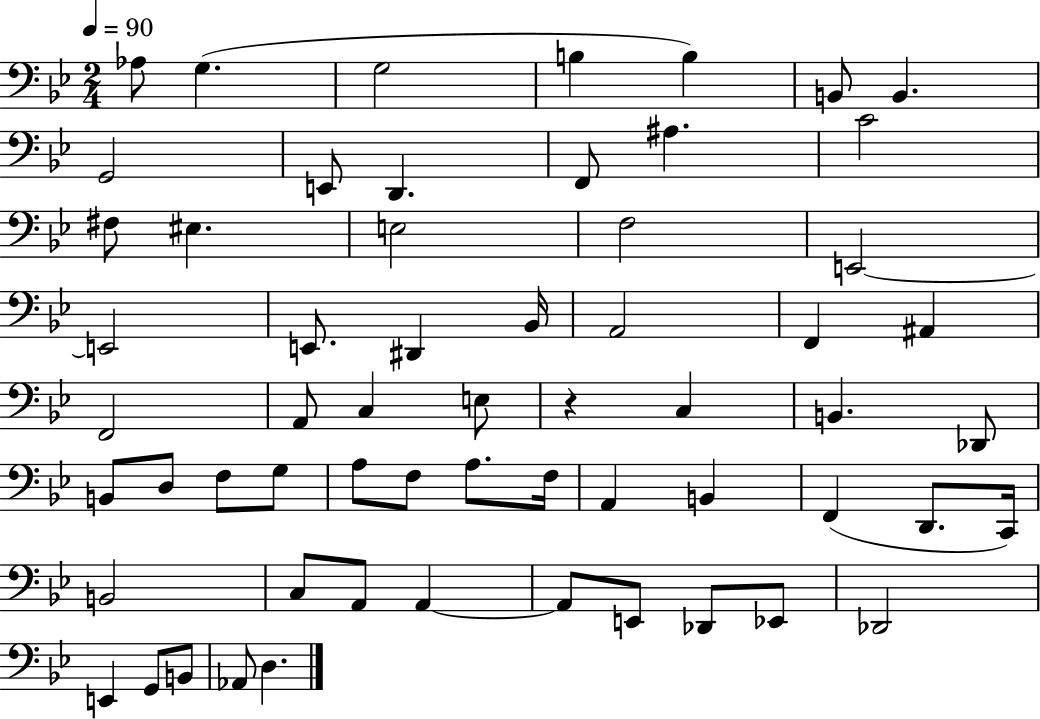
{
  \clef bass
  \numericTimeSignature
  \time 2/4
  \key bes \major
  \tempo 4 = 90
  aes8 g4.( | g2 | b4 b4) | b,8 b,4. | \break g,2 | e,8 d,4. | f,8 ais4. | c'2 | \break fis8 eis4. | e2 | f2 | e,2~ | \break e,2 | e,8. dis,4 bes,16 | a,2 | f,4 ais,4 | \break f,2 | a,8 c4 e8 | r4 c4 | b,4. des,8 | \break b,8 d8 f8 g8 | a8 f8 a8. f16 | a,4 b,4 | f,4( d,8. c,16) | \break b,2 | c8 a,8 a,4~ | a,8 e,8 des,8 ees,8 | des,2 | \break e,4 g,8 b,8 | aes,8 d4. | \bar "|."
}